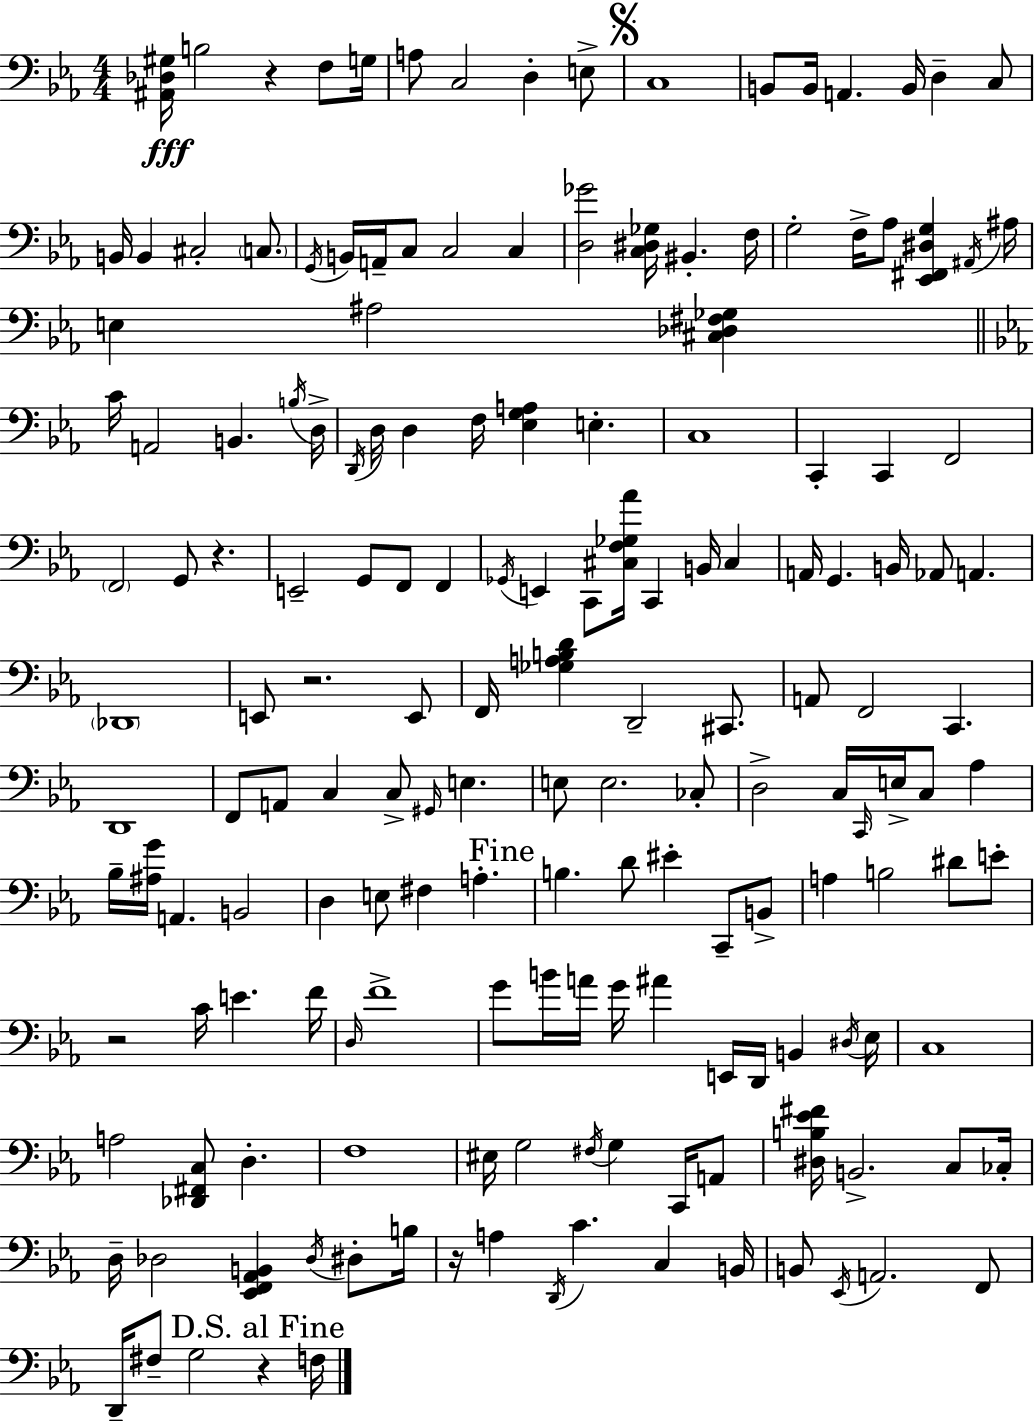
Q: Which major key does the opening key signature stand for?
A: Eb major